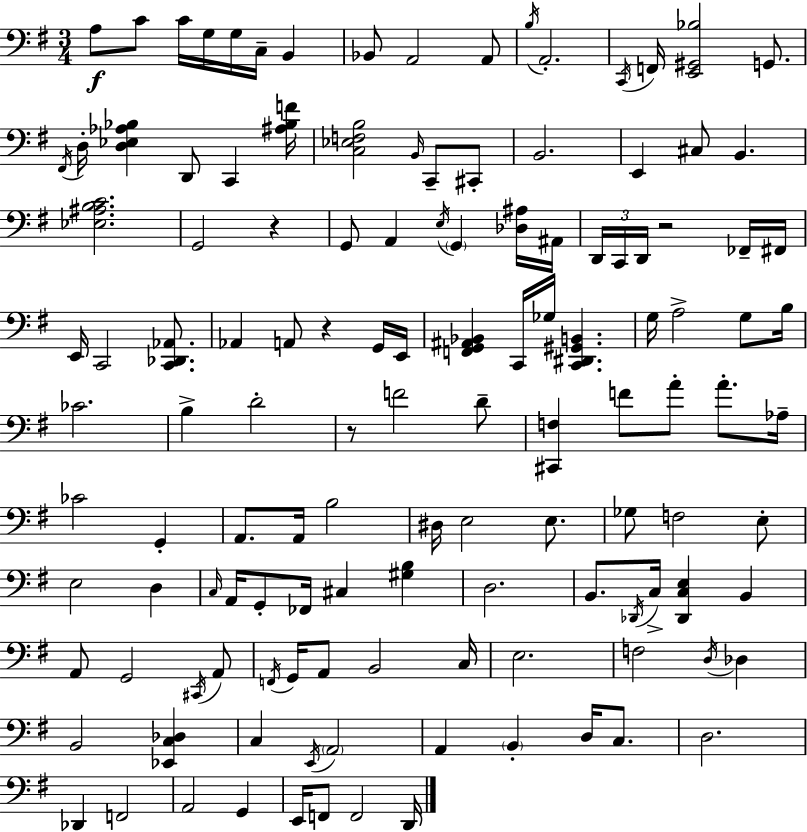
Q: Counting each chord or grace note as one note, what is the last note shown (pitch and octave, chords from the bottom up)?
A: D2